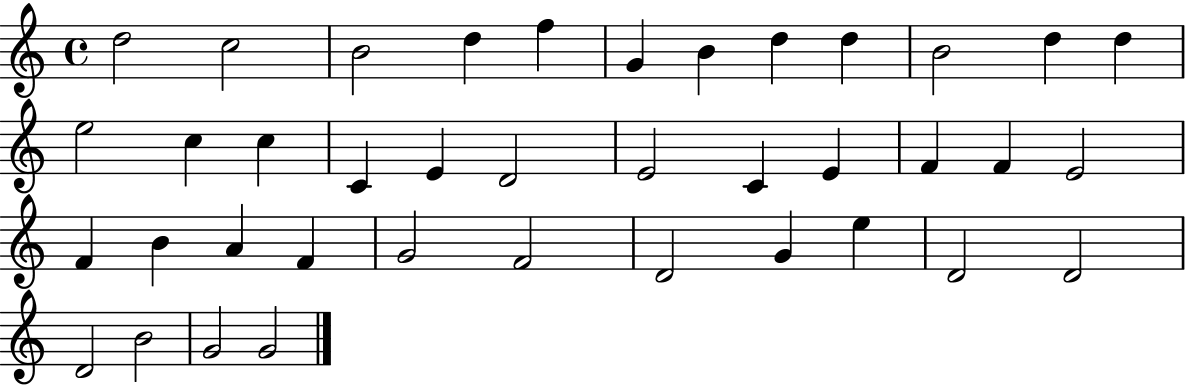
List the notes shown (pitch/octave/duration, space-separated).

D5/h C5/h B4/h D5/q F5/q G4/q B4/q D5/q D5/q B4/h D5/q D5/q E5/h C5/q C5/q C4/q E4/q D4/h E4/h C4/q E4/q F4/q F4/q E4/h F4/q B4/q A4/q F4/q G4/h F4/h D4/h G4/q E5/q D4/h D4/h D4/h B4/h G4/h G4/h